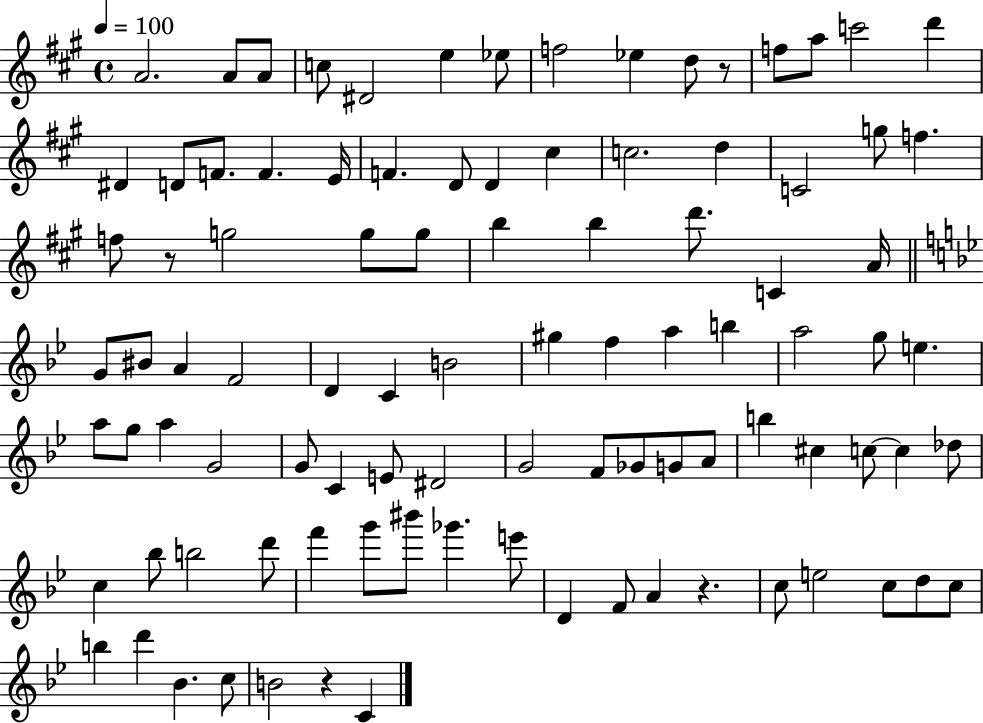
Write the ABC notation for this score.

X:1
T:
M:C
L:1/8
Q:1/4=100
K:A
A6 A A | =c ^D4 e2 _e | =f4 _e2 d z | =f a =c'4 d'2 |
^D2 =D =F3/2 =F3 E/2 | =F3 D D2 c2 | =c6 d2 | =C4 =g =f3 |
=f z =g4 =g =g | b2 b2 d'3/2 =C2 A/2 ||
K:Gm
G ^B A2 F4 | D2 C2 =B4 | ^g2 f2 a2 =b2 | a4 g =e3 |
a g a2 G4 | G C2 =E ^D4 | G4 F _G =G A | =b2 ^c2 =c- =c2 _d |
c2 b =b4 d' | f'2 g' ^b' _g'3 =e' | D2 F A2 z3 | c =e4 c d c |
=b2 d'2 _B3 c | =B4 z2 C2 |]